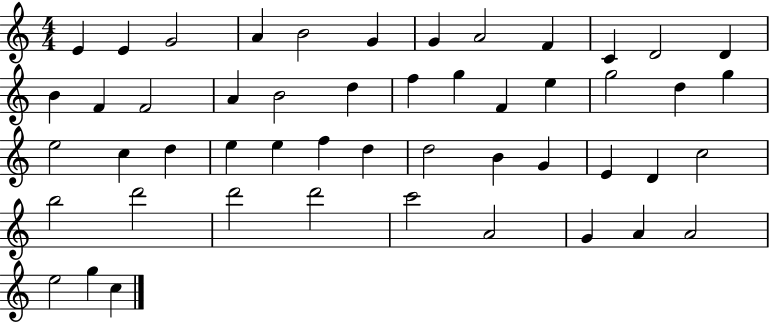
E4/q E4/q G4/h A4/q B4/h G4/q G4/q A4/h F4/q C4/q D4/h D4/q B4/q F4/q F4/h A4/q B4/h D5/q F5/q G5/q F4/q E5/q G5/h D5/q G5/q E5/h C5/q D5/q E5/q E5/q F5/q D5/q D5/h B4/q G4/q E4/q D4/q C5/h B5/h D6/h D6/h D6/h C6/h A4/h G4/q A4/q A4/h E5/h G5/q C5/q